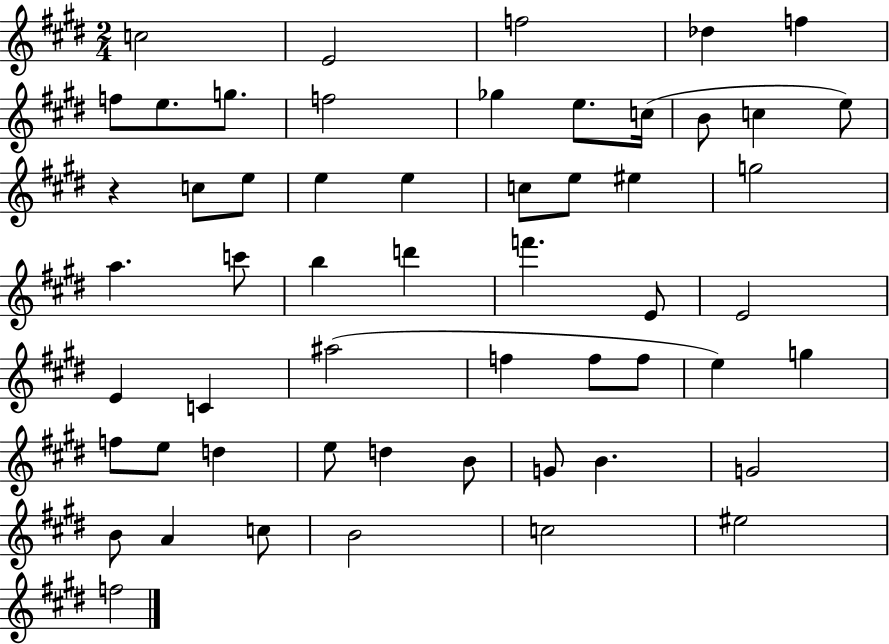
C5/h E4/h F5/h Db5/q F5/q F5/e E5/e. G5/e. F5/h Gb5/q E5/e. C5/s B4/e C5/q E5/e R/q C5/e E5/e E5/q E5/q C5/e E5/e E#5/q G5/h A5/q. C6/e B5/q D6/q F6/q. E4/e E4/h E4/q C4/q A#5/h F5/q F5/e F5/e E5/q G5/q F5/e E5/e D5/q E5/e D5/q B4/e G4/e B4/q. G4/h B4/e A4/q C5/e B4/h C5/h E#5/h F5/h